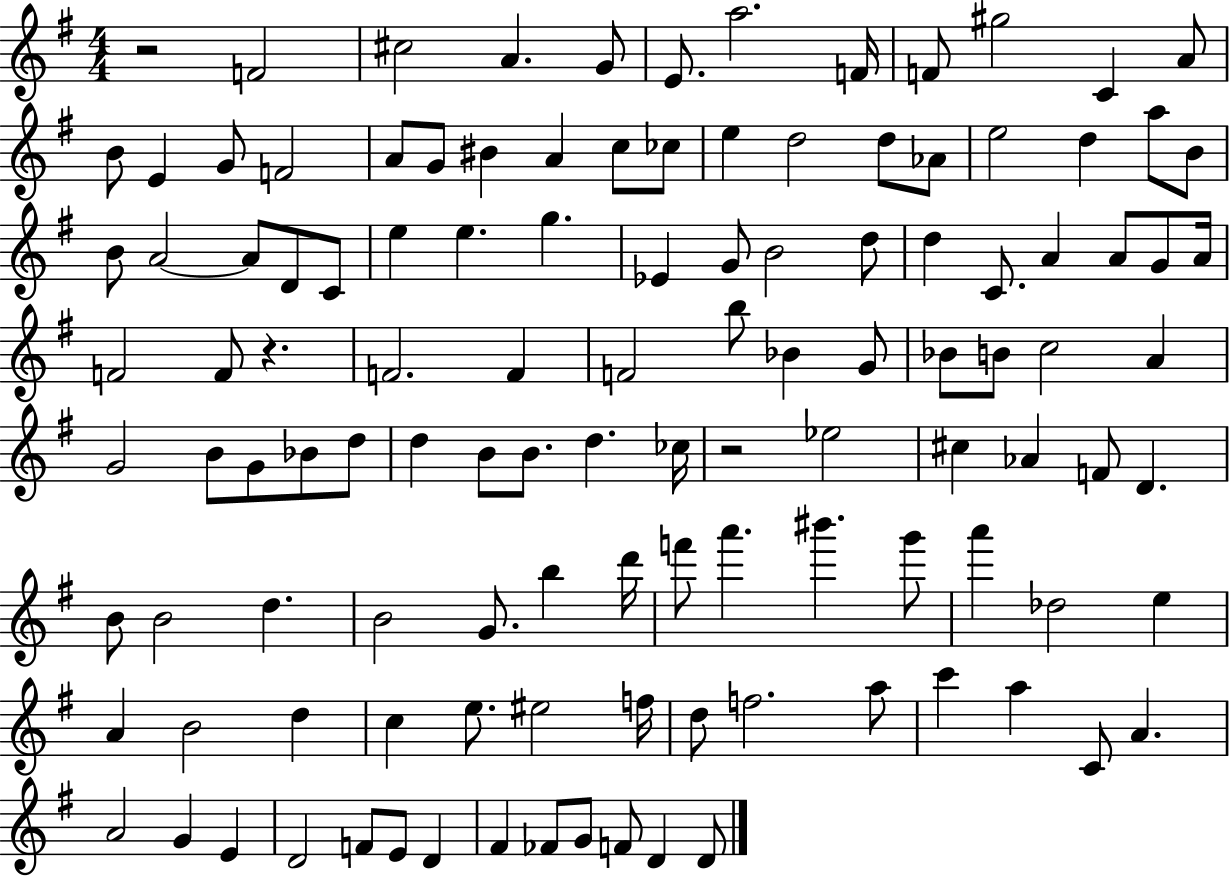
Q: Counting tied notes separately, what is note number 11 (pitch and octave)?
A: A4